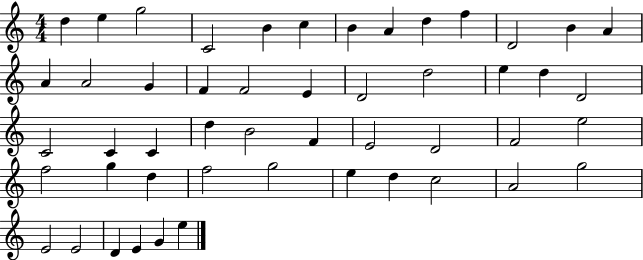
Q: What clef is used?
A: treble